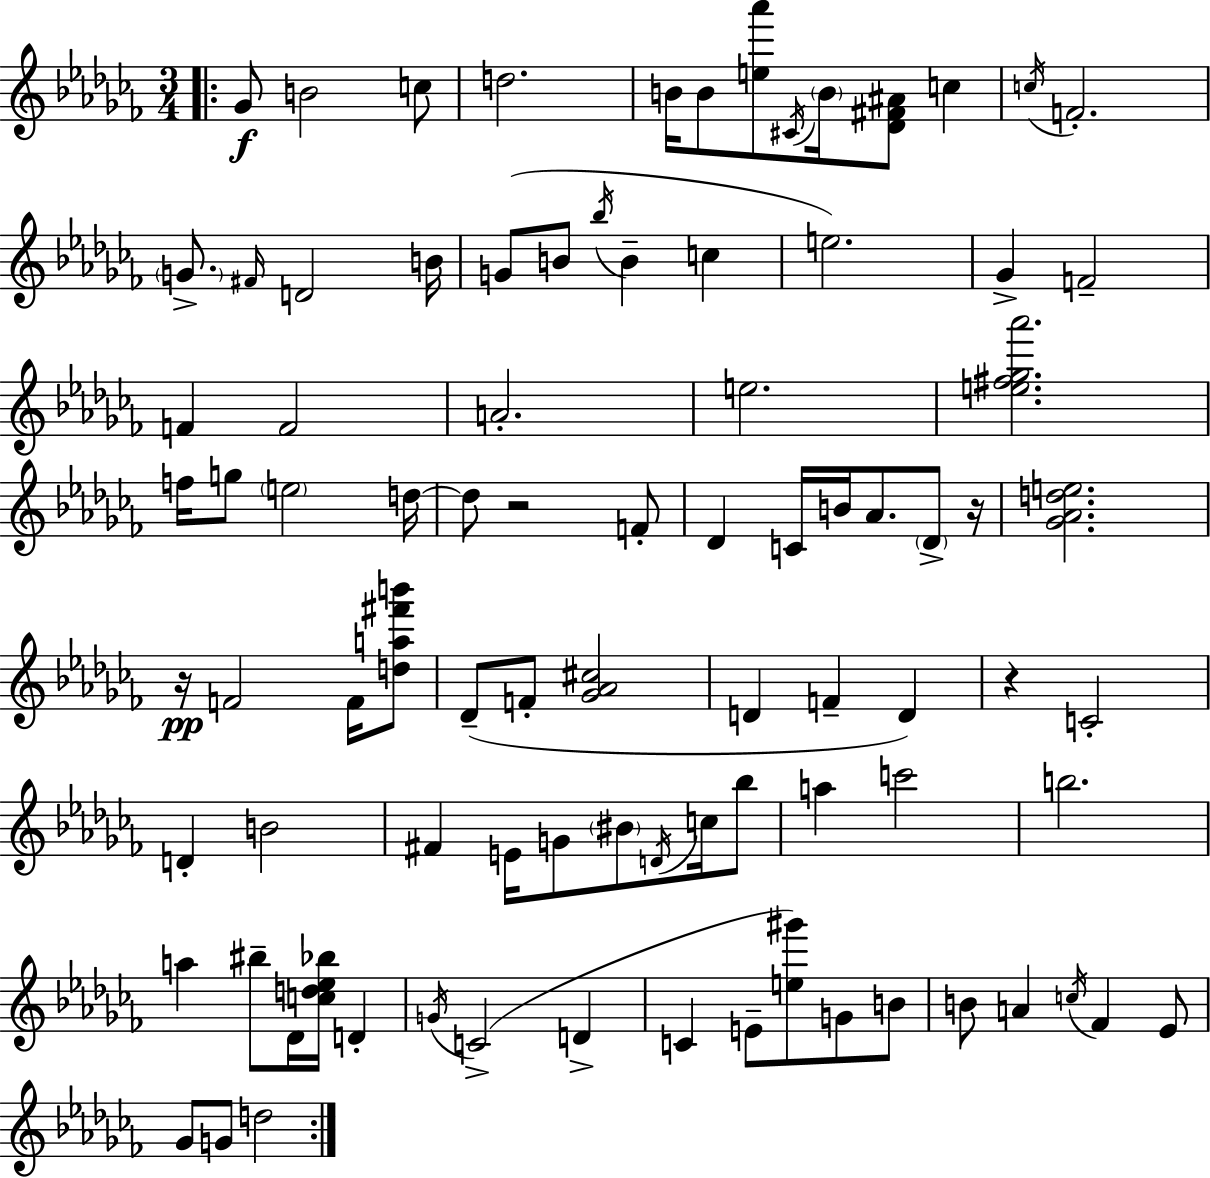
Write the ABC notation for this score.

X:1
T:
M:3/4
L:1/8
K:Abm
|: !f!G =B4 =c | =d6 | =B/2 =B [=ea'] {/^C/2} =B/2 [D^F^A] =c2 | {/=c/2} .=F6 |
!accent!=G3/2 {^F/2} =D4 =B/2 | (=G =B {/_b/2} !tenuto!=B2 =c2 | =e6) | !accent!G2 !tenuto!=F4 |
=F2 =F4 | .=A6 | =e6 | [=e^fga']6 |
=f/2 =g =e4 =d/2- | =d z4 .=F | D2 =C/2 =B/2 A3/2 !accent!D z/2 | [GA=d=e]6 |
!pp!z/2 =F4 =F/2 [=d=a^f'=b'] | (!tenuto!D .=F [GA^c]4 | =D2 !tenuto!=F2 =D2) | z2 .=C4 |
.=D2 =B4 | ^F2 =E/2 =G ^B {/=D/2} =c/2 _b | =a2 =c'4 | =b6 |
=a2 !tenuto!^b D/2 [=c=de_b]/2 .=D2 | {/=G/2} (!accent!=C4 !accent!=D2 | =C2 !tenuto!=E [=e^g']) =G =B | =B =A2 {/=c/2} F2 E |
G =G =d4 :|